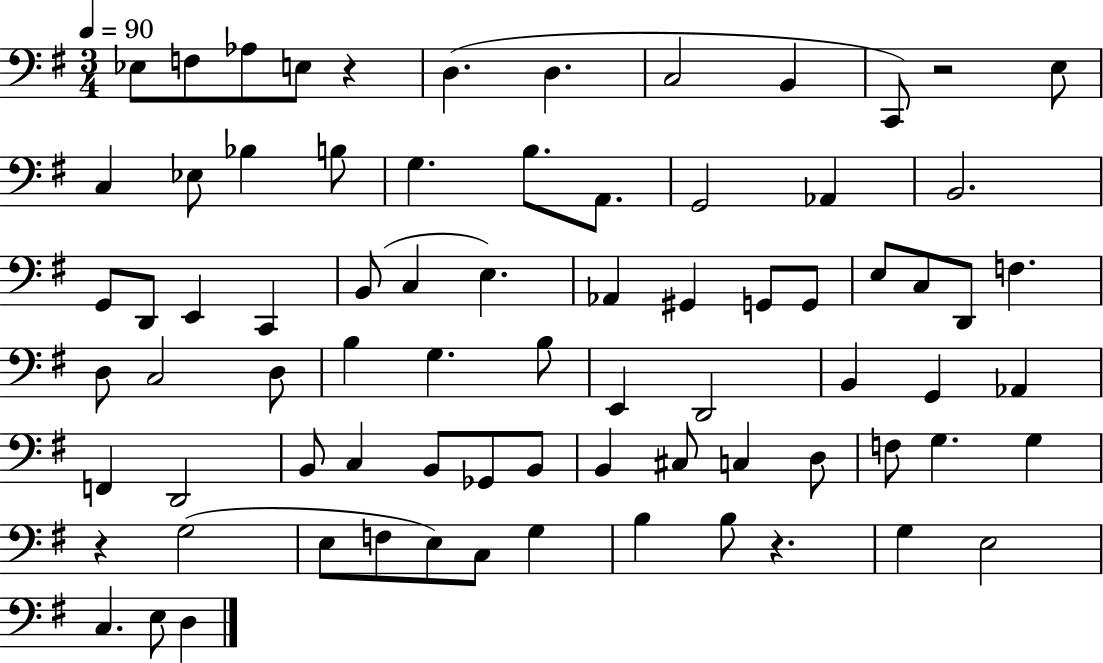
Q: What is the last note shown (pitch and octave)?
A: D3